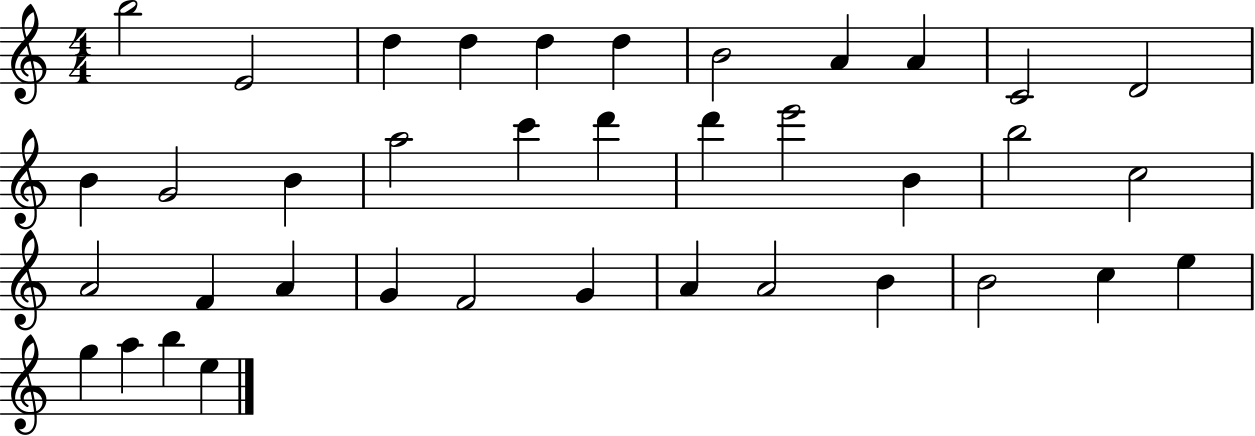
{
  \clef treble
  \numericTimeSignature
  \time 4/4
  \key c \major
  b''2 e'2 | d''4 d''4 d''4 d''4 | b'2 a'4 a'4 | c'2 d'2 | \break b'4 g'2 b'4 | a''2 c'''4 d'''4 | d'''4 e'''2 b'4 | b''2 c''2 | \break a'2 f'4 a'4 | g'4 f'2 g'4 | a'4 a'2 b'4 | b'2 c''4 e''4 | \break g''4 a''4 b''4 e''4 | \bar "|."
}